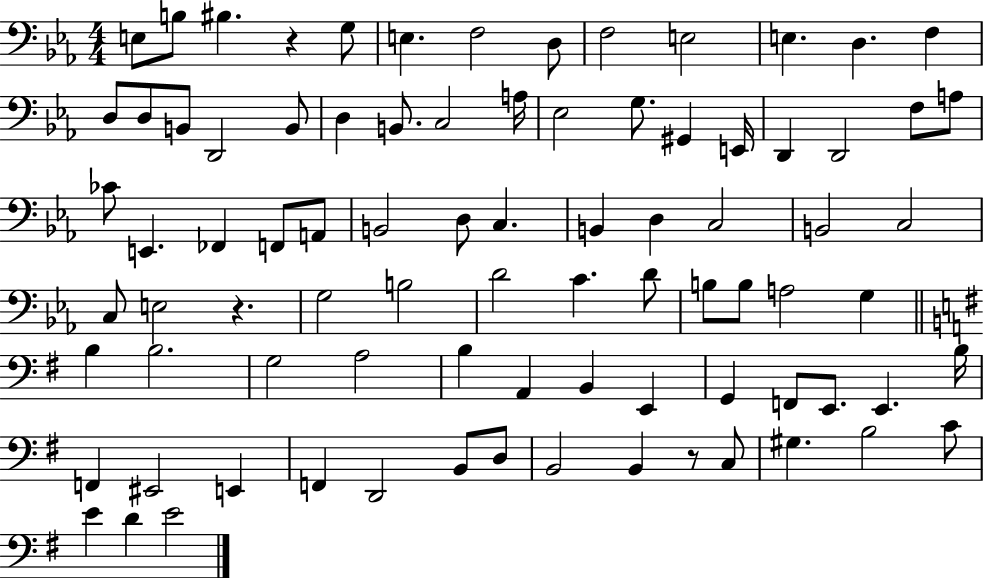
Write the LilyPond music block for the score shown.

{
  \clef bass
  \numericTimeSignature
  \time 4/4
  \key ees \major
  e8 b8 bis4. r4 g8 | e4. f2 d8 | f2 e2 | e4. d4. f4 | \break d8 d8 b,8 d,2 b,8 | d4 b,8. c2 a16 | ees2 g8. gis,4 e,16 | d,4 d,2 f8 a8 | \break ces'8 e,4. fes,4 f,8 a,8 | b,2 d8 c4. | b,4 d4 c2 | b,2 c2 | \break c8 e2 r4. | g2 b2 | d'2 c'4. d'8 | b8 b8 a2 g4 | \break \bar "||" \break \key g \major b4 b2. | g2 a2 | b4 a,4 b,4 e,4 | g,4 f,8 e,8. e,4. b16 | \break f,4 eis,2 e,4 | f,4 d,2 b,8 d8 | b,2 b,4 r8 c8 | gis4. b2 c'8 | \break e'4 d'4 e'2 | \bar "|."
}